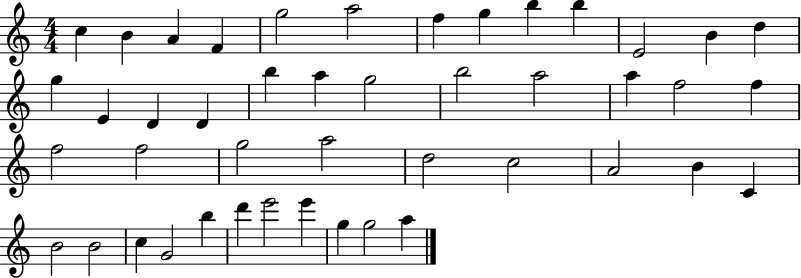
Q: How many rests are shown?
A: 0